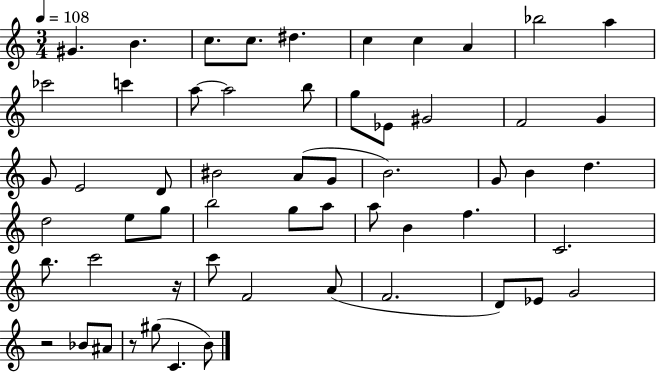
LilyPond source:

{
  \clef treble
  \numericTimeSignature
  \time 3/4
  \key c \major
  \tempo 4 = 108
  gis'4. b'4. | c''8. c''8. dis''4. | c''4 c''4 a'4 | bes''2 a''4 | \break ces'''2 c'''4 | a''8~ a''2 b''8 | g''8 ees'8 gis'2 | f'2 g'4 | \break g'8 e'2 d'8 | bis'2 a'8( g'8 | b'2.) | g'8 b'4 d''4. | \break d''2 e''8 g''8 | b''2 g''8 a''8 | a''8 b'4 f''4. | c'2. | \break b''8. c'''2 r16 | c'''8 f'2 a'8( | f'2. | d'8) ees'8 g'2 | \break r2 bes'8 ais'8 | r8 gis''8( c'4. b'8) | \bar "|."
}